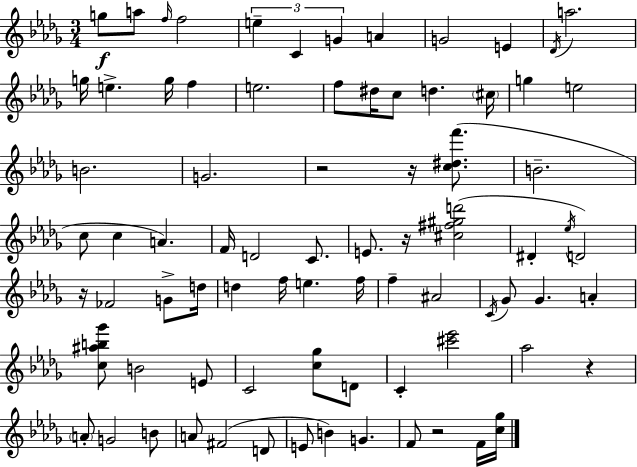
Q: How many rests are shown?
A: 6